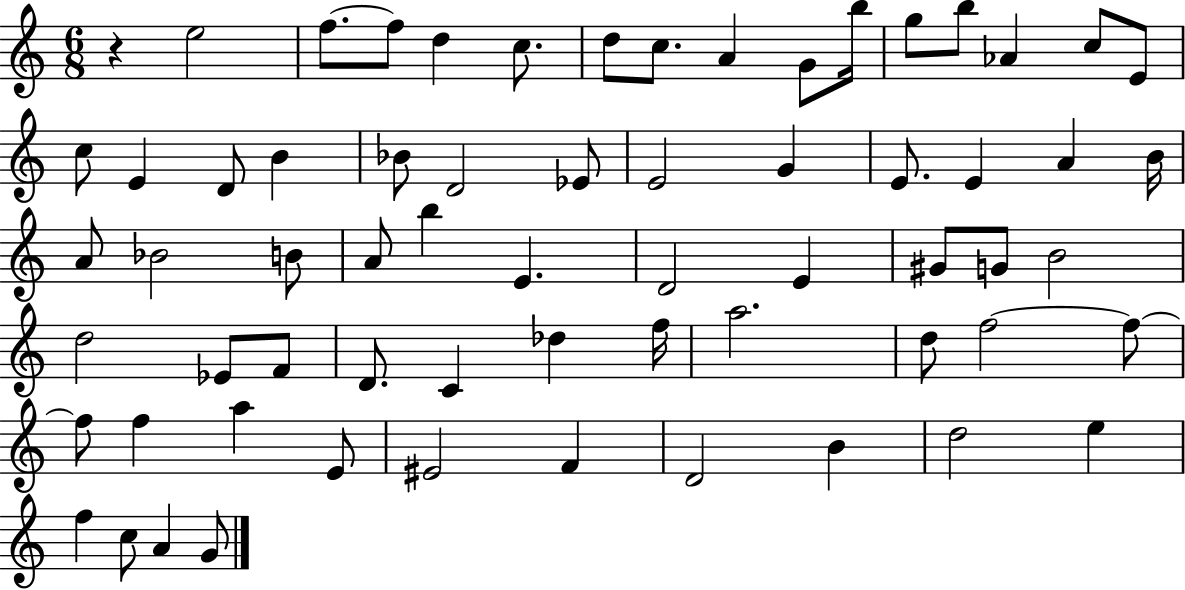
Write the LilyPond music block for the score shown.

{
  \clef treble
  \numericTimeSignature
  \time 6/8
  \key c \major
  r4 e''2 | f''8.~ f''8 d''4 c''8. | d''8 c''8. a'4 g'8 b''16 | g''8 b''8 aes'4 c''8 e'8 | \break c''8 e'4 d'8 b'4 | bes'8 d'2 ees'8 | e'2 g'4 | e'8. e'4 a'4 b'16 | \break a'8 bes'2 b'8 | a'8 b''4 e'4. | d'2 e'4 | gis'8 g'8 b'2 | \break d''2 ees'8 f'8 | d'8. c'4 des''4 f''16 | a''2. | d''8 f''2~ f''8~ | \break f''8 f''4 a''4 e'8 | eis'2 f'4 | d'2 b'4 | d''2 e''4 | \break f''4 c''8 a'4 g'8 | \bar "|."
}